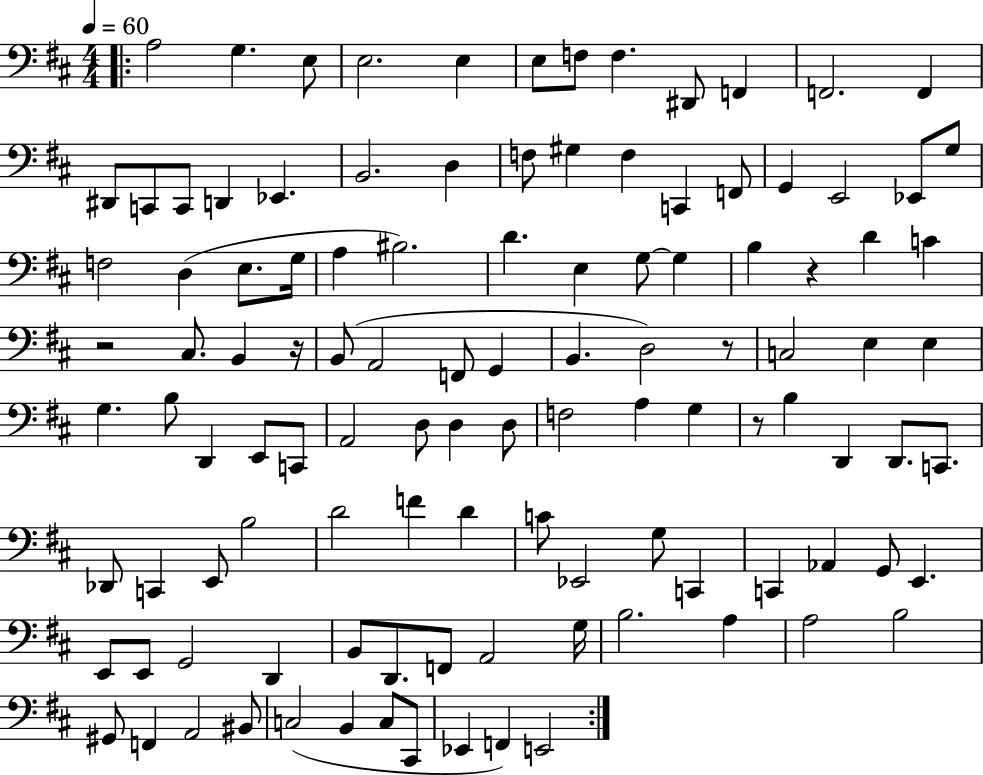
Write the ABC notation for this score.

X:1
T:
M:4/4
L:1/8
Q:1/4=60
K:D clef=bass
|: A,4 G,3 E, | E,6 E,2 | E, =F, =F,3 ^D,, =F,,2 | =F,,6 =F,,2 |
^D,, =C,, =C,, =D,,2 _E,,3 | B,,6 D,2 | =F, ^G,2 =F,2 =C,,2 =F,, | G,,2 E,,4 _E,, G, |
=F,4 (D,2 E,3/2 G,/2 | A,2 ^B,6) | D3 E,2 G,- G,2 | B,2 z2 D2 =C2 |
z4 C,3/2 B,,2 z/2 | (B,, A,,4 =F,, G,,2 | B,,3 D,4) z | =C,4 E,2 E,2 |
G,3 B, D,,2 E,, =C,, | A,,4 D, D,2 D, | =F,4 A,2 G,2 | z B,2 D,,2 D,,3/2 =C,,3/2 |
_D,, =C,,2 E,, B,4 | D4 =F2 D2 | =C _E,,4 G, =C,,2 | =C,,2 _A,,2 G,, E,,3 |
E,, E,, G,,4 D,,2 | B,, D,,3/2 =F,, A,,4 G,/2 | B,6 A,2 | A,4 B,4 |
^G,, =F,,2 A,,4 ^B,, | (=C,4 B,,2 =C, ^C,, | _E,,2 =F,,2) =E,,4 :|